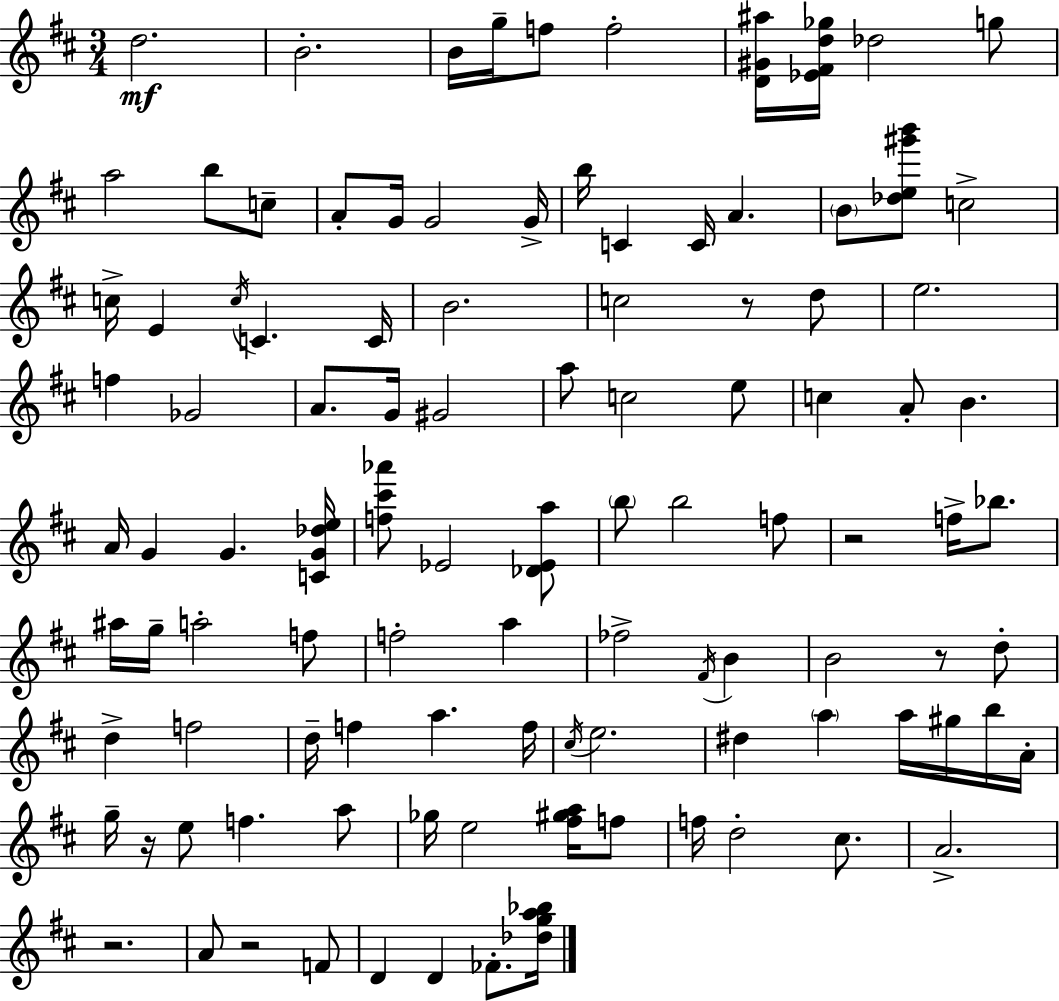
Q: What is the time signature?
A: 3/4